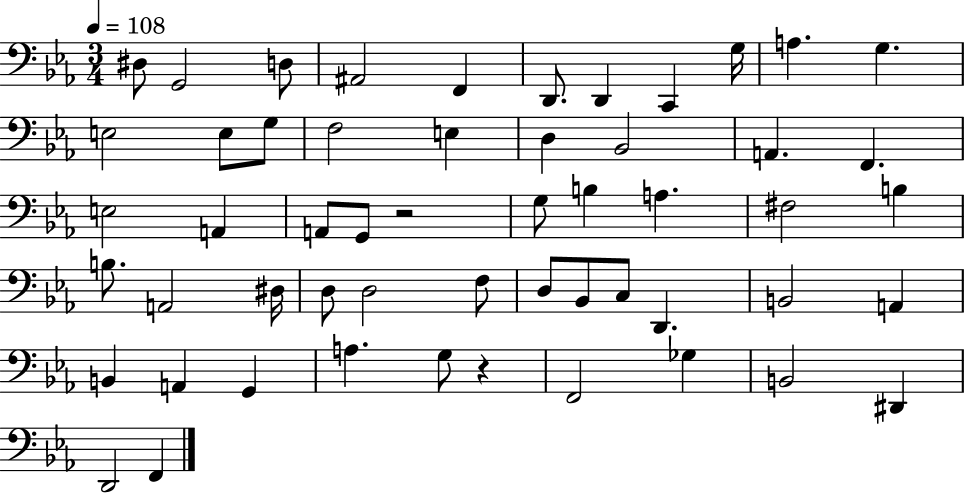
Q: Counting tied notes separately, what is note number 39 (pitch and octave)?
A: D2